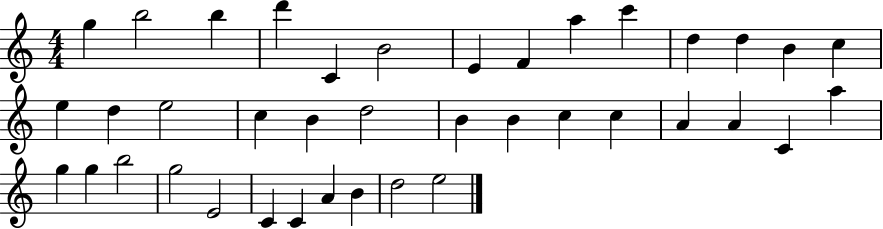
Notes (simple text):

G5/q B5/h B5/q D6/q C4/q B4/h E4/q F4/q A5/q C6/q D5/q D5/q B4/q C5/q E5/q D5/q E5/h C5/q B4/q D5/h B4/q B4/q C5/q C5/q A4/q A4/q C4/q A5/q G5/q G5/q B5/h G5/h E4/h C4/q C4/q A4/q B4/q D5/h E5/h